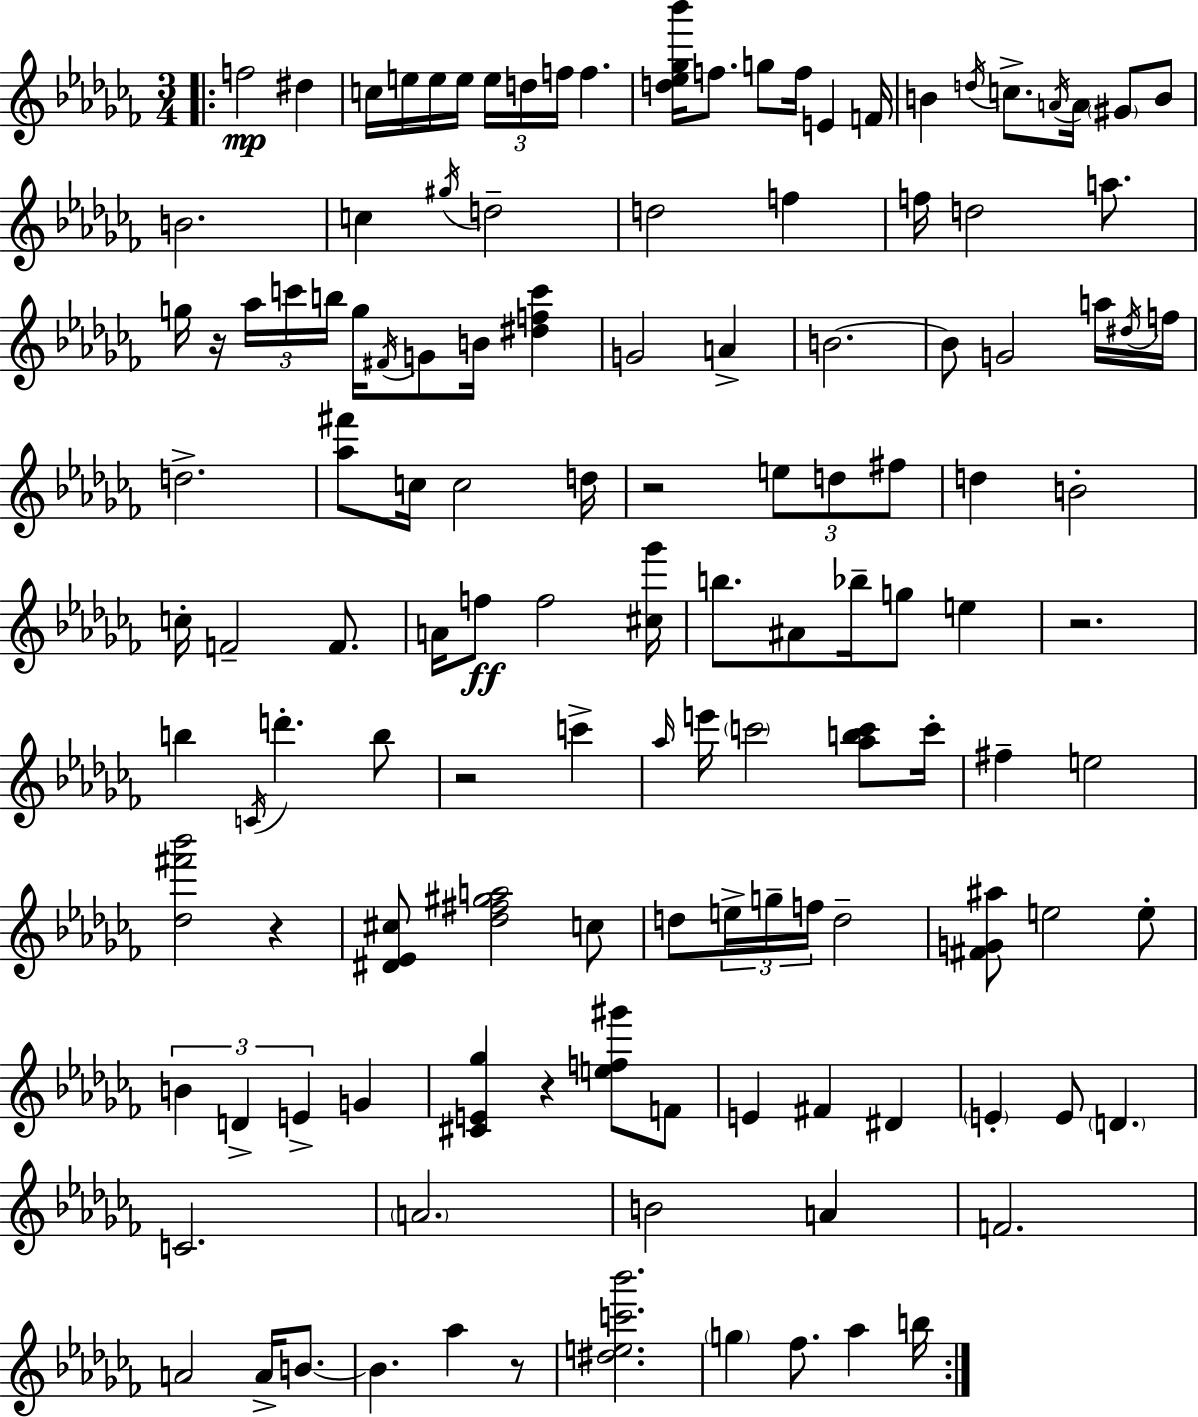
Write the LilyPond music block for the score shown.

{
  \clef treble
  \numericTimeSignature
  \time 3/4
  \key aes \minor
  \repeat volta 2 { \bar ".|:" f''2\mp dis''4 | c''16 e''16 e''16 e''16 \tuplet 3/2 { e''16 d''16 f''16 } f''4. | <d'' ees'' ges'' bes'''>16 f''8. g''8 f''16 e'4 f'16 | b'4 \acciaccatura { d''16 } c''8.-> \acciaccatura { a'16 } a'16 \parenthesize gis'8 b'8 | \break b'2. | c''4 \acciaccatura { gis''16 } d''2-- | d''2 f''4 | f''16 d''2 a''8. | \break g''16 r16 \tuplet 3/2 { aes''16 c'''16 b''16 } g''16 \acciaccatura { fis'16 } g'8 b'16 <dis'' f'' c'''>4 | g'2 a'4-> | b'2.~ | b'8 g'2 a''16 \acciaccatura { dis''16 } f''16 | \break d''2.-> | <aes'' fis'''>8 c''16 c''2 d''16 | r2 \tuplet 3/2 { e''8 d''8 fis''8 } | d''4 b'2-. | \break c''16-. f'2-- f'8. | a'16 f''8\ff f''2 <cis'' ges'''>16 | b''8. ais'8 bes''16-- g''8 e''4 | r2. | \break b''4 \acciaccatura { c'16 } d'''4.-. b''8 | r2 c'''4-> | \grace { aes''16 } e'''16 \parenthesize c'''2 <aes'' b'' c'''>8 c'''16-. | fis''4-- e''2 | \break <des'' fis''' bes'''>2 r4 | <dis' ees' cis''>8 <des'' fis'' gis'' a''>2 c''8 | d''8 \tuplet 3/2 { e''16-> g''16-- f''16 } d''2-- | <fis' g' ais''>8 e''2 e''8-. | \break \tuplet 3/2 { b'4 d'4-> e'4-> } g'4 | <cis' e' ges''>4 r4 <e'' f'' gis'''>8 f'8 | e'4 fis'4 dis'4 | \parenthesize e'4-. e'8 \parenthesize d'4. | \break c'2. | \parenthesize a'2. | b'2 a'4 | f'2. | \break a'2 a'16-> b'8.~ | b'4. aes''4 r8 | <dis'' e'' c''' bes'''>2. | \parenthesize g''4 fes''8. aes''4 b''16 | \break }
}